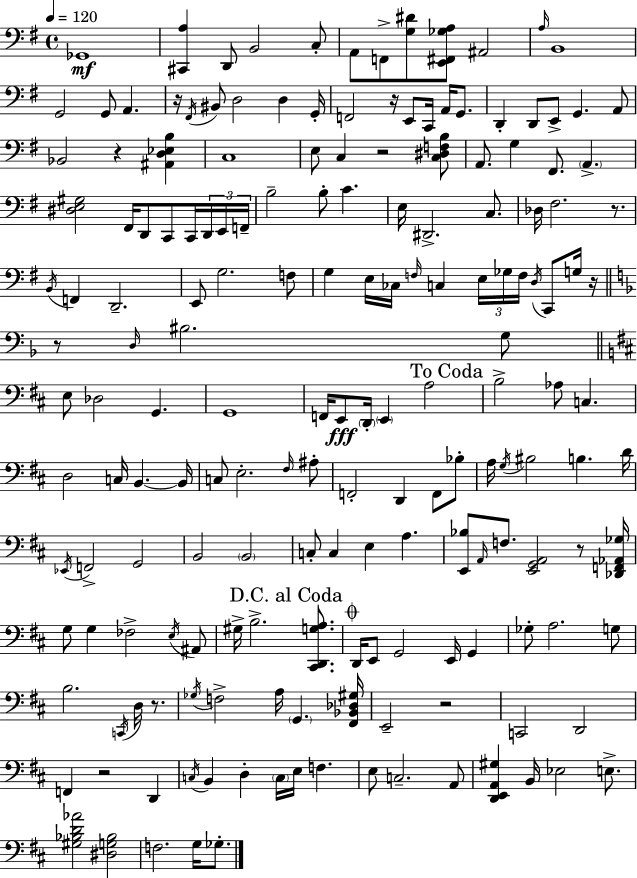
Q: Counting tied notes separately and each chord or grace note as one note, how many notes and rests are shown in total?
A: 177